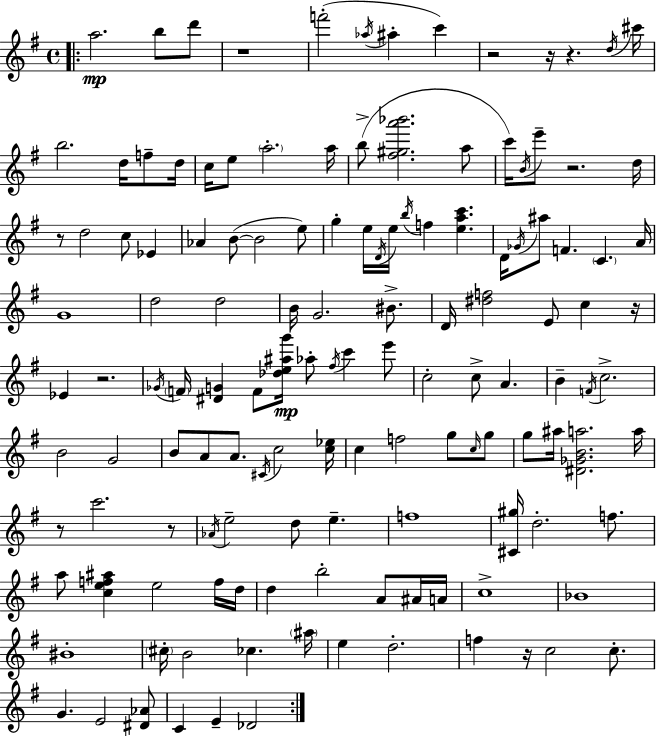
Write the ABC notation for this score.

X:1
T:
M:C
L:1/8
K:G
|: !mp!a6 b d' | z8 | (.=f'4 {/_a/2} .^a2 c'2) | z4 z/2 z3 {/d/2} ^c'/2 |
b6 d/2 !tenuto!=f d/2 | c/2 e .a6 a/2 | (!accent!b [f^ga'_b']6 a | c'/2) {/B/2} !tenuto!e' z6 d/2 |
z d4 c _E2 | _A2 (B- B4 e) | .g2 e/2 {/D/2} e/2 {/b/2} =f2 [eac']3 | D/2 {/_G/2} ^a =F3 C3 =A/2 |
G8 | d4 d4 | B/2 G6 !accent!^B3/2 | D/2 [^d=f]4 E c2 z/2 |
_E2 z6 | {/_G/2} =F/2 [^D=G]2 =F !mp![_de^a=g']/2 ._a {/^f/2} c'2 e' | .c4 !accent!c A3 | !tenuto!B2 {/=F/2} !accent!c6 |
B4 G4 | B A A3/2 {/^C/2} =c4 [=c_e]/2 | c2 =f4 g {c/2} g | g ^a/2 [^D_GB=a]6 =a/2 |
z c'6 z | {/_A/2} !tenuto!e4 d !tenuto!e3 | =f8 | [^C^g]/2 .d6 =f3/2 |
a [ce=f^a]2 e4 =f/2 d/2 | d2 .b4 A ^A/2 =A/2 | !accent!c8 | _B8 |
.^B8 | .^c/2 B4 _c3 ^a/2 | e2 .d6 | =f2 z/2 c4 .c3/2 |
G3 E4 [^D_A] | C2 !tenuto!E2 _D4 :|